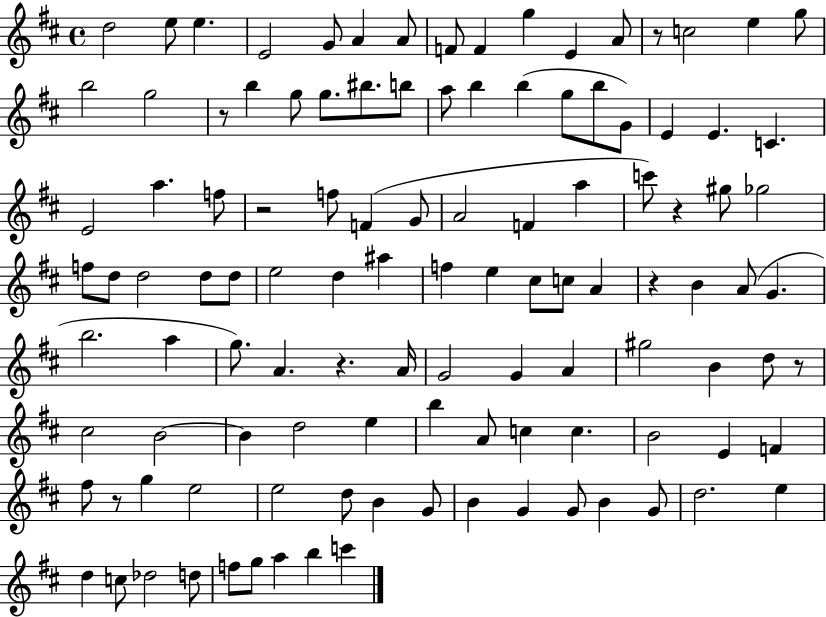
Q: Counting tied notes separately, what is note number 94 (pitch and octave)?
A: G4